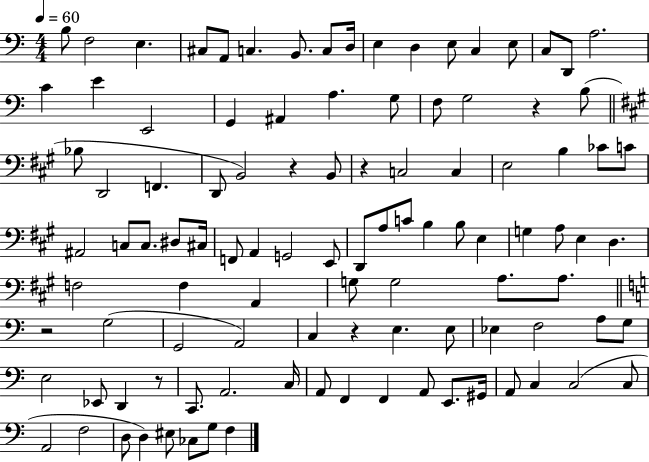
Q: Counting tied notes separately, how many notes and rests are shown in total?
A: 105